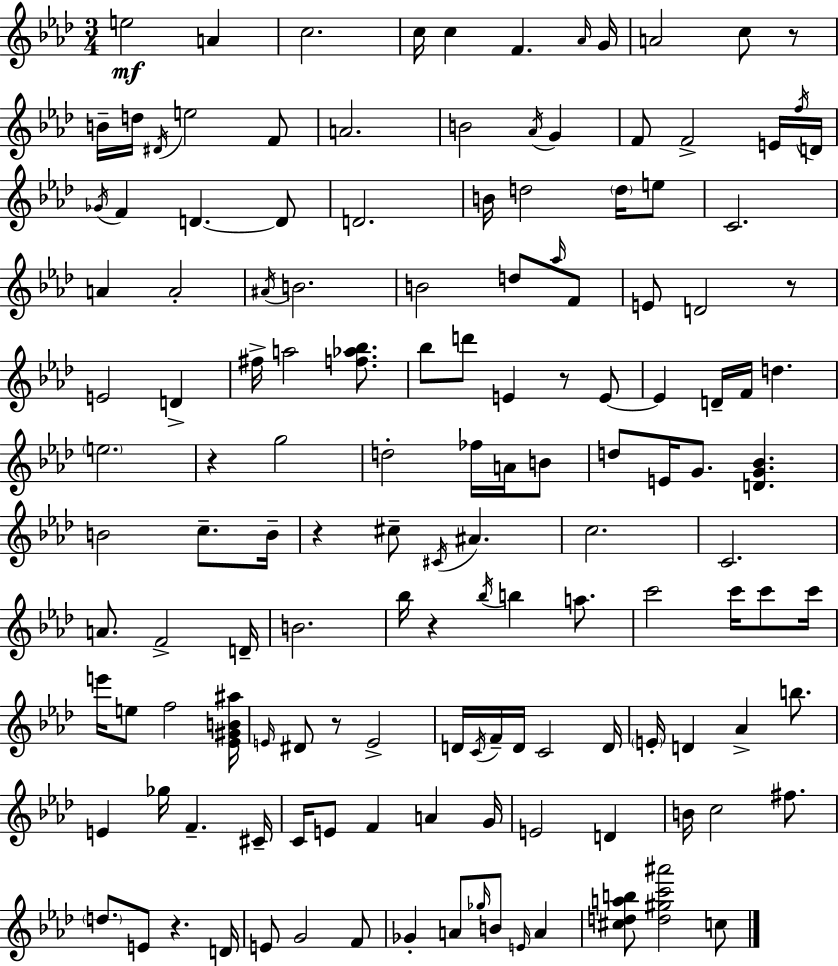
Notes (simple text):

E5/h A4/q C5/h. C5/s C5/q F4/q. {Ab4/s} G4/s A4/h C5/e R/e B4/s D5/s {D#4/s} E5/h F4/e A4/h. B4/h {Ab4/s} G4/q F4/e F4/h E4/s {F5/s} D4/s {Gb4/s} F4/q D4/q. D4/e D4/h. B4/s D5/h D5/s E5/e C4/h. A4/q A4/h {A#4/s} B4/h. B4/h D5/e {Ab5/s} F4/e E4/e D4/h R/e E4/h D4/q F#5/s A5/h [F5,Ab5,Bb5]/e. Bb5/e D6/e E4/q R/e E4/e E4/q D4/s F4/s D5/q. E5/h. R/q G5/h D5/h Fb5/s A4/s B4/e D5/e E4/s G4/e. [D4,G4,Bb4]/q. B4/h C5/e. B4/s R/q C#5/e {C#4/s} A#4/q. C5/h. C4/h. A4/e. F4/h D4/s B4/h. Bb5/s R/q {Bb5/s} B5/q A5/e. C6/h C6/s C6/e C6/s E6/s E5/e F5/h [Eb4,G#4,B4,A#5]/s {E4/s} D#4/e R/e E4/h D4/s {C4/s} F4/s D4/s C4/h D4/s E4/s D4/q Ab4/q B5/e. E4/q Gb5/s F4/q. C#4/s C4/s E4/e F4/q A4/q G4/s E4/h D4/q B4/s C5/h F#5/e. D5/e. E4/e R/q. D4/s E4/e G4/h F4/e Gb4/q A4/e {Gb5/s} B4/e {E4/s} A4/q [C#5,D5,A5,B5]/e [D5,G#5,C6,A#6]/h C5/e